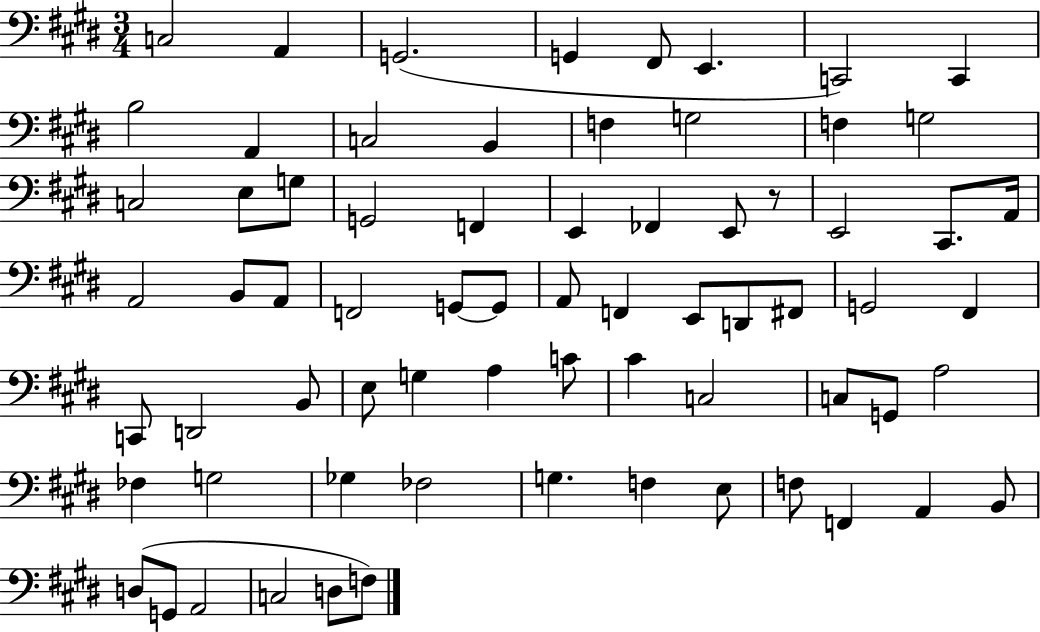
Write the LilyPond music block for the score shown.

{
  \clef bass
  \numericTimeSignature
  \time 3/4
  \key e \major
  c2 a,4 | g,2.( | g,4 fis,8 e,4. | c,2) c,4 | \break b2 a,4 | c2 b,4 | f4 g2 | f4 g2 | \break c2 e8 g8 | g,2 f,4 | e,4 fes,4 e,8 r8 | e,2 cis,8. a,16 | \break a,2 b,8 a,8 | f,2 g,8~ g,8 | a,8 f,4 e,8 d,8 fis,8 | g,2 fis,4 | \break c,8 d,2 b,8 | e8 g4 a4 c'8 | cis'4 c2 | c8 g,8 a2 | \break fes4 g2 | ges4 fes2 | g4. f4 e8 | f8 f,4 a,4 b,8 | \break d8( g,8 a,2 | c2 d8 f8) | \bar "|."
}